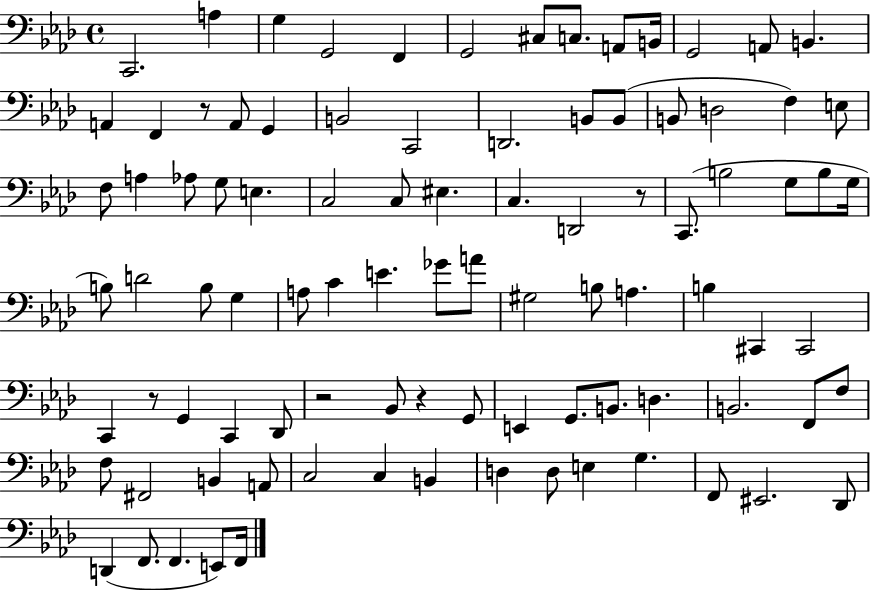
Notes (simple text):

C2/h. A3/q G3/q G2/h F2/q G2/h C#3/e C3/e. A2/e B2/s G2/h A2/e B2/q. A2/q F2/q R/e A2/e G2/q B2/h C2/h D2/h. B2/e B2/e B2/e D3/h F3/q E3/e F3/e A3/q Ab3/e G3/e E3/q. C3/h C3/e E#3/q. C3/q. D2/h R/e C2/e. B3/h G3/e B3/e G3/s B3/e D4/h B3/e G3/q A3/e C4/q E4/q. Gb4/e A4/e G#3/h B3/e A3/q. B3/q C#2/q C#2/h C2/q R/e G2/q C2/q Db2/e R/h Bb2/e R/q G2/e E2/q G2/e. B2/e. D3/q. B2/h. F2/e F3/e F3/e F#2/h B2/q A2/e C3/h C3/q B2/q D3/q D3/e E3/q G3/q. F2/e E#2/h. Db2/e D2/q F2/e. F2/q. E2/e F2/s